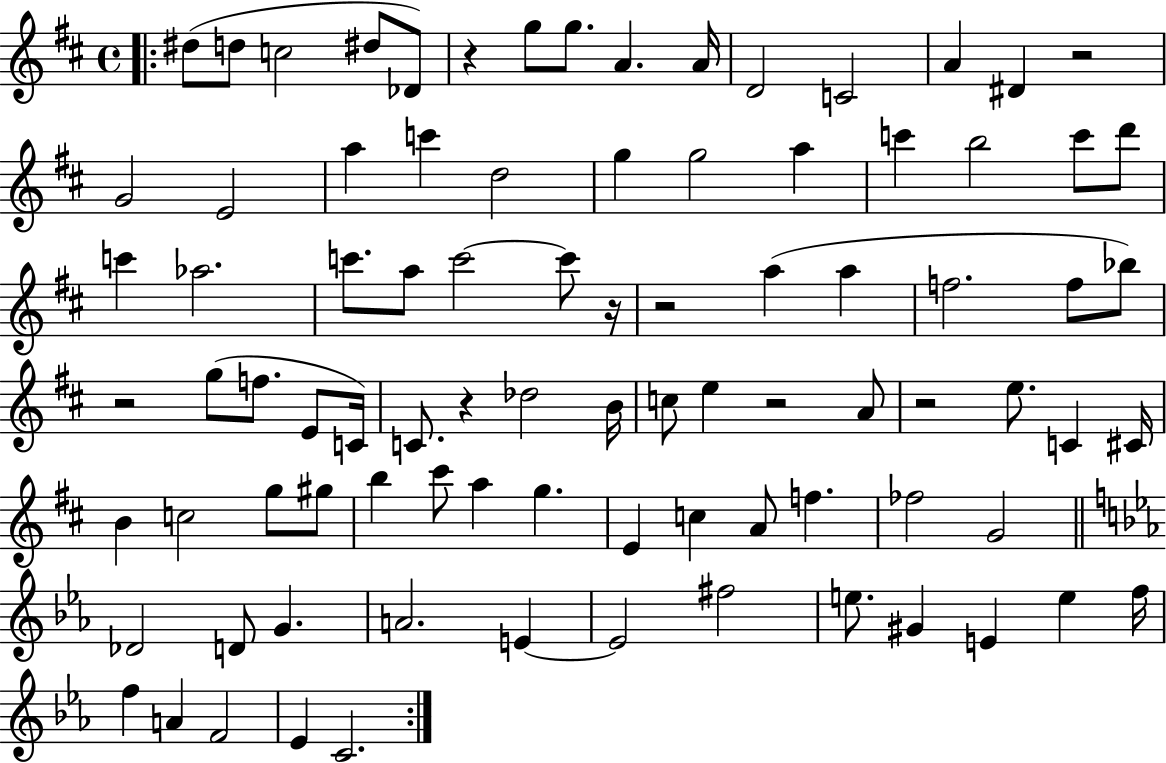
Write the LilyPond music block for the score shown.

{
  \clef treble
  \time 4/4
  \defaultTimeSignature
  \key d \major
  \repeat volta 2 { \bar ".|:" dis''8( d''8 c''2 dis''8 des'8) | r4 g''8 g''8. a'4. a'16 | d'2 c'2 | a'4 dis'4 r2 | \break g'2 e'2 | a''4 c'''4 d''2 | g''4 g''2 a''4 | c'''4 b''2 c'''8 d'''8 | \break c'''4 aes''2. | c'''8. a''8 c'''2~ c'''8 r16 | r2 a''4( a''4 | f''2. f''8 bes''8) | \break r2 g''8( f''8. e'8 c'16) | c'8. r4 des''2 b'16 | c''8 e''4 r2 a'8 | r2 e''8. c'4 cis'16 | \break b'4 c''2 g''8 gis''8 | b''4 cis'''8 a''4 g''4. | e'4 c''4 a'8 f''4. | fes''2 g'2 | \break \bar "||" \break \key c \minor des'2 d'8 g'4. | a'2. e'4~ | e'2 fis''2 | e''8. gis'4 e'4 e''4 f''16 | \break f''4 a'4 f'2 | ees'4 c'2. | }
}